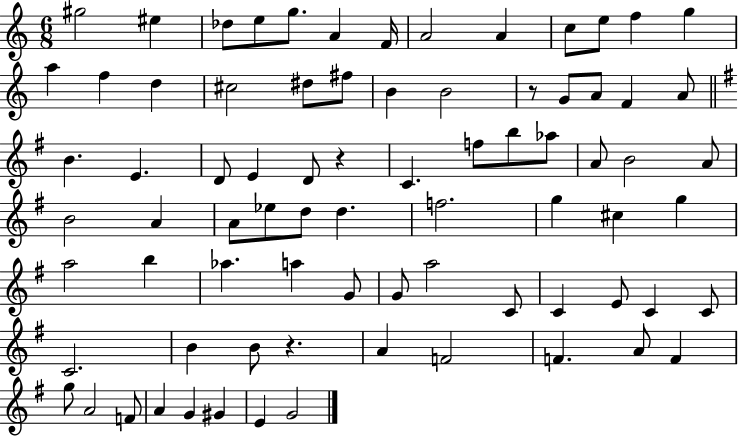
X:1
T:
M:6/8
L:1/8
K:C
^g4 ^e2 | _d e g3/2 A2 F/2 | A4 A2 | c e f2 g2 |
a2 f2 d2 | ^c4 ^d ^f | B2 B4 | z G A F2 A ||
K:Em
B3 E3 | D E2 D z2 | C3 =f b _a | A B4 A |
B4 A2 | A _e d d3 | =f6 | g2 ^c2 g2 |
a4 b2 | _a3 =a2 G | G a4 C | C2 E C2 C |
C6 | B2 B z3 | A2 =F4 | =F3 A =F2 |
g A4 =F | A2 G2 ^G2 | E2 G4 |]